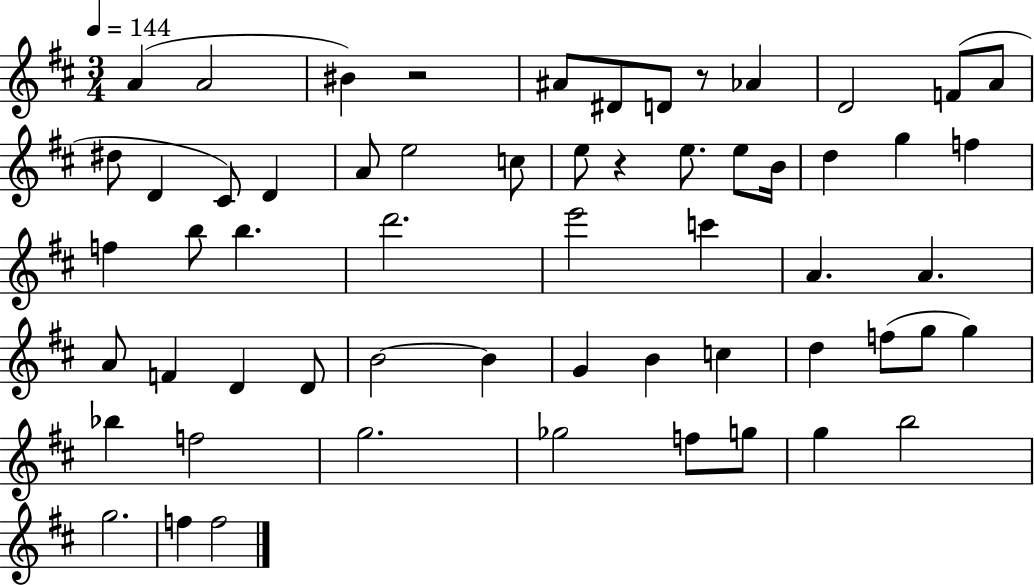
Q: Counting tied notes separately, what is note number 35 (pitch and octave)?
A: D4